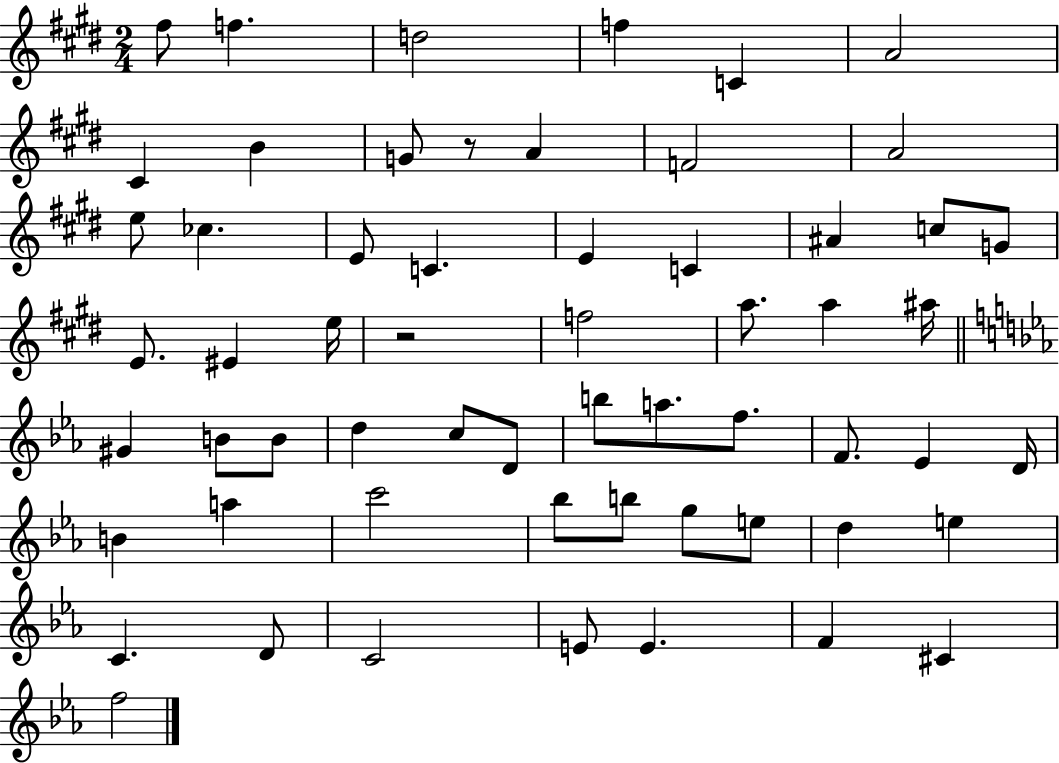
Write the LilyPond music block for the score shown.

{
  \clef treble
  \numericTimeSignature
  \time 2/4
  \key e \major
  fis''8 f''4. | d''2 | f''4 c'4 | a'2 | \break cis'4 b'4 | g'8 r8 a'4 | f'2 | a'2 | \break e''8 ces''4. | e'8 c'4. | e'4 c'4 | ais'4 c''8 g'8 | \break e'8. eis'4 e''16 | r2 | f''2 | a''8. a''4 ais''16 | \break \bar "||" \break \key ees \major gis'4 b'8 b'8 | d''4 c''8 d'8 | b''8 a''8. f''8. | f'8. ees'4 d'16 | \break b'4 a''4 | c'''2 | bes''8 b''8 g''8 e''8 | d''4 e''4 | \break c'4. d'8 | c'2 | e'8 e'4. | f'4 cis'4 | \break f''2 | \bar "|."
}